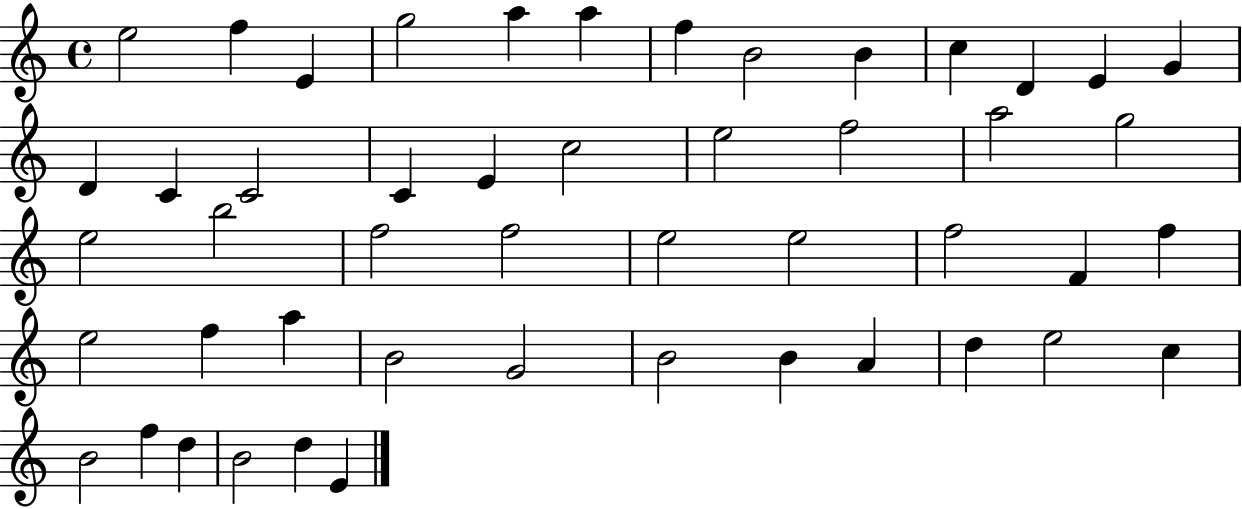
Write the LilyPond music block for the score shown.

{
  \clef treble
  \time 4/4
  \defaultTimeSignature
  \key c \major
  e''2 f''4 e'4 | g''2 a''4 a''4 | f''4 b'2 b'4 | c''4 d'4 e'4 g'4 | \break d'4 c'4 c'2 | c'4 e'4 c''2 | e''2 f''2 | a''2 g''2 | \break e''2 b''2 | f''2 f''2 | e''2 e''2 | f''2 f'4 f''4 | \break e''2 f''4 a''4 | b'2 g'2 | b'2 b'4 a'4 | d''4 e''2 c''4 | \break b'2 f''4 d''4 | b'2 d''4 e'4 | \bar "|."
}